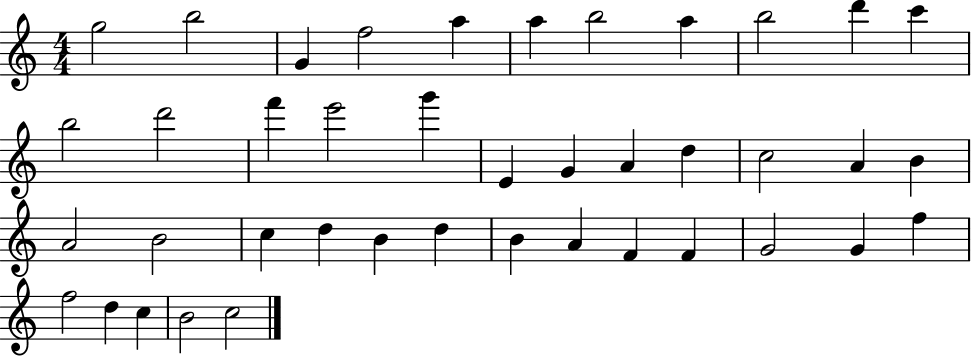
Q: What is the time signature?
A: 4/4